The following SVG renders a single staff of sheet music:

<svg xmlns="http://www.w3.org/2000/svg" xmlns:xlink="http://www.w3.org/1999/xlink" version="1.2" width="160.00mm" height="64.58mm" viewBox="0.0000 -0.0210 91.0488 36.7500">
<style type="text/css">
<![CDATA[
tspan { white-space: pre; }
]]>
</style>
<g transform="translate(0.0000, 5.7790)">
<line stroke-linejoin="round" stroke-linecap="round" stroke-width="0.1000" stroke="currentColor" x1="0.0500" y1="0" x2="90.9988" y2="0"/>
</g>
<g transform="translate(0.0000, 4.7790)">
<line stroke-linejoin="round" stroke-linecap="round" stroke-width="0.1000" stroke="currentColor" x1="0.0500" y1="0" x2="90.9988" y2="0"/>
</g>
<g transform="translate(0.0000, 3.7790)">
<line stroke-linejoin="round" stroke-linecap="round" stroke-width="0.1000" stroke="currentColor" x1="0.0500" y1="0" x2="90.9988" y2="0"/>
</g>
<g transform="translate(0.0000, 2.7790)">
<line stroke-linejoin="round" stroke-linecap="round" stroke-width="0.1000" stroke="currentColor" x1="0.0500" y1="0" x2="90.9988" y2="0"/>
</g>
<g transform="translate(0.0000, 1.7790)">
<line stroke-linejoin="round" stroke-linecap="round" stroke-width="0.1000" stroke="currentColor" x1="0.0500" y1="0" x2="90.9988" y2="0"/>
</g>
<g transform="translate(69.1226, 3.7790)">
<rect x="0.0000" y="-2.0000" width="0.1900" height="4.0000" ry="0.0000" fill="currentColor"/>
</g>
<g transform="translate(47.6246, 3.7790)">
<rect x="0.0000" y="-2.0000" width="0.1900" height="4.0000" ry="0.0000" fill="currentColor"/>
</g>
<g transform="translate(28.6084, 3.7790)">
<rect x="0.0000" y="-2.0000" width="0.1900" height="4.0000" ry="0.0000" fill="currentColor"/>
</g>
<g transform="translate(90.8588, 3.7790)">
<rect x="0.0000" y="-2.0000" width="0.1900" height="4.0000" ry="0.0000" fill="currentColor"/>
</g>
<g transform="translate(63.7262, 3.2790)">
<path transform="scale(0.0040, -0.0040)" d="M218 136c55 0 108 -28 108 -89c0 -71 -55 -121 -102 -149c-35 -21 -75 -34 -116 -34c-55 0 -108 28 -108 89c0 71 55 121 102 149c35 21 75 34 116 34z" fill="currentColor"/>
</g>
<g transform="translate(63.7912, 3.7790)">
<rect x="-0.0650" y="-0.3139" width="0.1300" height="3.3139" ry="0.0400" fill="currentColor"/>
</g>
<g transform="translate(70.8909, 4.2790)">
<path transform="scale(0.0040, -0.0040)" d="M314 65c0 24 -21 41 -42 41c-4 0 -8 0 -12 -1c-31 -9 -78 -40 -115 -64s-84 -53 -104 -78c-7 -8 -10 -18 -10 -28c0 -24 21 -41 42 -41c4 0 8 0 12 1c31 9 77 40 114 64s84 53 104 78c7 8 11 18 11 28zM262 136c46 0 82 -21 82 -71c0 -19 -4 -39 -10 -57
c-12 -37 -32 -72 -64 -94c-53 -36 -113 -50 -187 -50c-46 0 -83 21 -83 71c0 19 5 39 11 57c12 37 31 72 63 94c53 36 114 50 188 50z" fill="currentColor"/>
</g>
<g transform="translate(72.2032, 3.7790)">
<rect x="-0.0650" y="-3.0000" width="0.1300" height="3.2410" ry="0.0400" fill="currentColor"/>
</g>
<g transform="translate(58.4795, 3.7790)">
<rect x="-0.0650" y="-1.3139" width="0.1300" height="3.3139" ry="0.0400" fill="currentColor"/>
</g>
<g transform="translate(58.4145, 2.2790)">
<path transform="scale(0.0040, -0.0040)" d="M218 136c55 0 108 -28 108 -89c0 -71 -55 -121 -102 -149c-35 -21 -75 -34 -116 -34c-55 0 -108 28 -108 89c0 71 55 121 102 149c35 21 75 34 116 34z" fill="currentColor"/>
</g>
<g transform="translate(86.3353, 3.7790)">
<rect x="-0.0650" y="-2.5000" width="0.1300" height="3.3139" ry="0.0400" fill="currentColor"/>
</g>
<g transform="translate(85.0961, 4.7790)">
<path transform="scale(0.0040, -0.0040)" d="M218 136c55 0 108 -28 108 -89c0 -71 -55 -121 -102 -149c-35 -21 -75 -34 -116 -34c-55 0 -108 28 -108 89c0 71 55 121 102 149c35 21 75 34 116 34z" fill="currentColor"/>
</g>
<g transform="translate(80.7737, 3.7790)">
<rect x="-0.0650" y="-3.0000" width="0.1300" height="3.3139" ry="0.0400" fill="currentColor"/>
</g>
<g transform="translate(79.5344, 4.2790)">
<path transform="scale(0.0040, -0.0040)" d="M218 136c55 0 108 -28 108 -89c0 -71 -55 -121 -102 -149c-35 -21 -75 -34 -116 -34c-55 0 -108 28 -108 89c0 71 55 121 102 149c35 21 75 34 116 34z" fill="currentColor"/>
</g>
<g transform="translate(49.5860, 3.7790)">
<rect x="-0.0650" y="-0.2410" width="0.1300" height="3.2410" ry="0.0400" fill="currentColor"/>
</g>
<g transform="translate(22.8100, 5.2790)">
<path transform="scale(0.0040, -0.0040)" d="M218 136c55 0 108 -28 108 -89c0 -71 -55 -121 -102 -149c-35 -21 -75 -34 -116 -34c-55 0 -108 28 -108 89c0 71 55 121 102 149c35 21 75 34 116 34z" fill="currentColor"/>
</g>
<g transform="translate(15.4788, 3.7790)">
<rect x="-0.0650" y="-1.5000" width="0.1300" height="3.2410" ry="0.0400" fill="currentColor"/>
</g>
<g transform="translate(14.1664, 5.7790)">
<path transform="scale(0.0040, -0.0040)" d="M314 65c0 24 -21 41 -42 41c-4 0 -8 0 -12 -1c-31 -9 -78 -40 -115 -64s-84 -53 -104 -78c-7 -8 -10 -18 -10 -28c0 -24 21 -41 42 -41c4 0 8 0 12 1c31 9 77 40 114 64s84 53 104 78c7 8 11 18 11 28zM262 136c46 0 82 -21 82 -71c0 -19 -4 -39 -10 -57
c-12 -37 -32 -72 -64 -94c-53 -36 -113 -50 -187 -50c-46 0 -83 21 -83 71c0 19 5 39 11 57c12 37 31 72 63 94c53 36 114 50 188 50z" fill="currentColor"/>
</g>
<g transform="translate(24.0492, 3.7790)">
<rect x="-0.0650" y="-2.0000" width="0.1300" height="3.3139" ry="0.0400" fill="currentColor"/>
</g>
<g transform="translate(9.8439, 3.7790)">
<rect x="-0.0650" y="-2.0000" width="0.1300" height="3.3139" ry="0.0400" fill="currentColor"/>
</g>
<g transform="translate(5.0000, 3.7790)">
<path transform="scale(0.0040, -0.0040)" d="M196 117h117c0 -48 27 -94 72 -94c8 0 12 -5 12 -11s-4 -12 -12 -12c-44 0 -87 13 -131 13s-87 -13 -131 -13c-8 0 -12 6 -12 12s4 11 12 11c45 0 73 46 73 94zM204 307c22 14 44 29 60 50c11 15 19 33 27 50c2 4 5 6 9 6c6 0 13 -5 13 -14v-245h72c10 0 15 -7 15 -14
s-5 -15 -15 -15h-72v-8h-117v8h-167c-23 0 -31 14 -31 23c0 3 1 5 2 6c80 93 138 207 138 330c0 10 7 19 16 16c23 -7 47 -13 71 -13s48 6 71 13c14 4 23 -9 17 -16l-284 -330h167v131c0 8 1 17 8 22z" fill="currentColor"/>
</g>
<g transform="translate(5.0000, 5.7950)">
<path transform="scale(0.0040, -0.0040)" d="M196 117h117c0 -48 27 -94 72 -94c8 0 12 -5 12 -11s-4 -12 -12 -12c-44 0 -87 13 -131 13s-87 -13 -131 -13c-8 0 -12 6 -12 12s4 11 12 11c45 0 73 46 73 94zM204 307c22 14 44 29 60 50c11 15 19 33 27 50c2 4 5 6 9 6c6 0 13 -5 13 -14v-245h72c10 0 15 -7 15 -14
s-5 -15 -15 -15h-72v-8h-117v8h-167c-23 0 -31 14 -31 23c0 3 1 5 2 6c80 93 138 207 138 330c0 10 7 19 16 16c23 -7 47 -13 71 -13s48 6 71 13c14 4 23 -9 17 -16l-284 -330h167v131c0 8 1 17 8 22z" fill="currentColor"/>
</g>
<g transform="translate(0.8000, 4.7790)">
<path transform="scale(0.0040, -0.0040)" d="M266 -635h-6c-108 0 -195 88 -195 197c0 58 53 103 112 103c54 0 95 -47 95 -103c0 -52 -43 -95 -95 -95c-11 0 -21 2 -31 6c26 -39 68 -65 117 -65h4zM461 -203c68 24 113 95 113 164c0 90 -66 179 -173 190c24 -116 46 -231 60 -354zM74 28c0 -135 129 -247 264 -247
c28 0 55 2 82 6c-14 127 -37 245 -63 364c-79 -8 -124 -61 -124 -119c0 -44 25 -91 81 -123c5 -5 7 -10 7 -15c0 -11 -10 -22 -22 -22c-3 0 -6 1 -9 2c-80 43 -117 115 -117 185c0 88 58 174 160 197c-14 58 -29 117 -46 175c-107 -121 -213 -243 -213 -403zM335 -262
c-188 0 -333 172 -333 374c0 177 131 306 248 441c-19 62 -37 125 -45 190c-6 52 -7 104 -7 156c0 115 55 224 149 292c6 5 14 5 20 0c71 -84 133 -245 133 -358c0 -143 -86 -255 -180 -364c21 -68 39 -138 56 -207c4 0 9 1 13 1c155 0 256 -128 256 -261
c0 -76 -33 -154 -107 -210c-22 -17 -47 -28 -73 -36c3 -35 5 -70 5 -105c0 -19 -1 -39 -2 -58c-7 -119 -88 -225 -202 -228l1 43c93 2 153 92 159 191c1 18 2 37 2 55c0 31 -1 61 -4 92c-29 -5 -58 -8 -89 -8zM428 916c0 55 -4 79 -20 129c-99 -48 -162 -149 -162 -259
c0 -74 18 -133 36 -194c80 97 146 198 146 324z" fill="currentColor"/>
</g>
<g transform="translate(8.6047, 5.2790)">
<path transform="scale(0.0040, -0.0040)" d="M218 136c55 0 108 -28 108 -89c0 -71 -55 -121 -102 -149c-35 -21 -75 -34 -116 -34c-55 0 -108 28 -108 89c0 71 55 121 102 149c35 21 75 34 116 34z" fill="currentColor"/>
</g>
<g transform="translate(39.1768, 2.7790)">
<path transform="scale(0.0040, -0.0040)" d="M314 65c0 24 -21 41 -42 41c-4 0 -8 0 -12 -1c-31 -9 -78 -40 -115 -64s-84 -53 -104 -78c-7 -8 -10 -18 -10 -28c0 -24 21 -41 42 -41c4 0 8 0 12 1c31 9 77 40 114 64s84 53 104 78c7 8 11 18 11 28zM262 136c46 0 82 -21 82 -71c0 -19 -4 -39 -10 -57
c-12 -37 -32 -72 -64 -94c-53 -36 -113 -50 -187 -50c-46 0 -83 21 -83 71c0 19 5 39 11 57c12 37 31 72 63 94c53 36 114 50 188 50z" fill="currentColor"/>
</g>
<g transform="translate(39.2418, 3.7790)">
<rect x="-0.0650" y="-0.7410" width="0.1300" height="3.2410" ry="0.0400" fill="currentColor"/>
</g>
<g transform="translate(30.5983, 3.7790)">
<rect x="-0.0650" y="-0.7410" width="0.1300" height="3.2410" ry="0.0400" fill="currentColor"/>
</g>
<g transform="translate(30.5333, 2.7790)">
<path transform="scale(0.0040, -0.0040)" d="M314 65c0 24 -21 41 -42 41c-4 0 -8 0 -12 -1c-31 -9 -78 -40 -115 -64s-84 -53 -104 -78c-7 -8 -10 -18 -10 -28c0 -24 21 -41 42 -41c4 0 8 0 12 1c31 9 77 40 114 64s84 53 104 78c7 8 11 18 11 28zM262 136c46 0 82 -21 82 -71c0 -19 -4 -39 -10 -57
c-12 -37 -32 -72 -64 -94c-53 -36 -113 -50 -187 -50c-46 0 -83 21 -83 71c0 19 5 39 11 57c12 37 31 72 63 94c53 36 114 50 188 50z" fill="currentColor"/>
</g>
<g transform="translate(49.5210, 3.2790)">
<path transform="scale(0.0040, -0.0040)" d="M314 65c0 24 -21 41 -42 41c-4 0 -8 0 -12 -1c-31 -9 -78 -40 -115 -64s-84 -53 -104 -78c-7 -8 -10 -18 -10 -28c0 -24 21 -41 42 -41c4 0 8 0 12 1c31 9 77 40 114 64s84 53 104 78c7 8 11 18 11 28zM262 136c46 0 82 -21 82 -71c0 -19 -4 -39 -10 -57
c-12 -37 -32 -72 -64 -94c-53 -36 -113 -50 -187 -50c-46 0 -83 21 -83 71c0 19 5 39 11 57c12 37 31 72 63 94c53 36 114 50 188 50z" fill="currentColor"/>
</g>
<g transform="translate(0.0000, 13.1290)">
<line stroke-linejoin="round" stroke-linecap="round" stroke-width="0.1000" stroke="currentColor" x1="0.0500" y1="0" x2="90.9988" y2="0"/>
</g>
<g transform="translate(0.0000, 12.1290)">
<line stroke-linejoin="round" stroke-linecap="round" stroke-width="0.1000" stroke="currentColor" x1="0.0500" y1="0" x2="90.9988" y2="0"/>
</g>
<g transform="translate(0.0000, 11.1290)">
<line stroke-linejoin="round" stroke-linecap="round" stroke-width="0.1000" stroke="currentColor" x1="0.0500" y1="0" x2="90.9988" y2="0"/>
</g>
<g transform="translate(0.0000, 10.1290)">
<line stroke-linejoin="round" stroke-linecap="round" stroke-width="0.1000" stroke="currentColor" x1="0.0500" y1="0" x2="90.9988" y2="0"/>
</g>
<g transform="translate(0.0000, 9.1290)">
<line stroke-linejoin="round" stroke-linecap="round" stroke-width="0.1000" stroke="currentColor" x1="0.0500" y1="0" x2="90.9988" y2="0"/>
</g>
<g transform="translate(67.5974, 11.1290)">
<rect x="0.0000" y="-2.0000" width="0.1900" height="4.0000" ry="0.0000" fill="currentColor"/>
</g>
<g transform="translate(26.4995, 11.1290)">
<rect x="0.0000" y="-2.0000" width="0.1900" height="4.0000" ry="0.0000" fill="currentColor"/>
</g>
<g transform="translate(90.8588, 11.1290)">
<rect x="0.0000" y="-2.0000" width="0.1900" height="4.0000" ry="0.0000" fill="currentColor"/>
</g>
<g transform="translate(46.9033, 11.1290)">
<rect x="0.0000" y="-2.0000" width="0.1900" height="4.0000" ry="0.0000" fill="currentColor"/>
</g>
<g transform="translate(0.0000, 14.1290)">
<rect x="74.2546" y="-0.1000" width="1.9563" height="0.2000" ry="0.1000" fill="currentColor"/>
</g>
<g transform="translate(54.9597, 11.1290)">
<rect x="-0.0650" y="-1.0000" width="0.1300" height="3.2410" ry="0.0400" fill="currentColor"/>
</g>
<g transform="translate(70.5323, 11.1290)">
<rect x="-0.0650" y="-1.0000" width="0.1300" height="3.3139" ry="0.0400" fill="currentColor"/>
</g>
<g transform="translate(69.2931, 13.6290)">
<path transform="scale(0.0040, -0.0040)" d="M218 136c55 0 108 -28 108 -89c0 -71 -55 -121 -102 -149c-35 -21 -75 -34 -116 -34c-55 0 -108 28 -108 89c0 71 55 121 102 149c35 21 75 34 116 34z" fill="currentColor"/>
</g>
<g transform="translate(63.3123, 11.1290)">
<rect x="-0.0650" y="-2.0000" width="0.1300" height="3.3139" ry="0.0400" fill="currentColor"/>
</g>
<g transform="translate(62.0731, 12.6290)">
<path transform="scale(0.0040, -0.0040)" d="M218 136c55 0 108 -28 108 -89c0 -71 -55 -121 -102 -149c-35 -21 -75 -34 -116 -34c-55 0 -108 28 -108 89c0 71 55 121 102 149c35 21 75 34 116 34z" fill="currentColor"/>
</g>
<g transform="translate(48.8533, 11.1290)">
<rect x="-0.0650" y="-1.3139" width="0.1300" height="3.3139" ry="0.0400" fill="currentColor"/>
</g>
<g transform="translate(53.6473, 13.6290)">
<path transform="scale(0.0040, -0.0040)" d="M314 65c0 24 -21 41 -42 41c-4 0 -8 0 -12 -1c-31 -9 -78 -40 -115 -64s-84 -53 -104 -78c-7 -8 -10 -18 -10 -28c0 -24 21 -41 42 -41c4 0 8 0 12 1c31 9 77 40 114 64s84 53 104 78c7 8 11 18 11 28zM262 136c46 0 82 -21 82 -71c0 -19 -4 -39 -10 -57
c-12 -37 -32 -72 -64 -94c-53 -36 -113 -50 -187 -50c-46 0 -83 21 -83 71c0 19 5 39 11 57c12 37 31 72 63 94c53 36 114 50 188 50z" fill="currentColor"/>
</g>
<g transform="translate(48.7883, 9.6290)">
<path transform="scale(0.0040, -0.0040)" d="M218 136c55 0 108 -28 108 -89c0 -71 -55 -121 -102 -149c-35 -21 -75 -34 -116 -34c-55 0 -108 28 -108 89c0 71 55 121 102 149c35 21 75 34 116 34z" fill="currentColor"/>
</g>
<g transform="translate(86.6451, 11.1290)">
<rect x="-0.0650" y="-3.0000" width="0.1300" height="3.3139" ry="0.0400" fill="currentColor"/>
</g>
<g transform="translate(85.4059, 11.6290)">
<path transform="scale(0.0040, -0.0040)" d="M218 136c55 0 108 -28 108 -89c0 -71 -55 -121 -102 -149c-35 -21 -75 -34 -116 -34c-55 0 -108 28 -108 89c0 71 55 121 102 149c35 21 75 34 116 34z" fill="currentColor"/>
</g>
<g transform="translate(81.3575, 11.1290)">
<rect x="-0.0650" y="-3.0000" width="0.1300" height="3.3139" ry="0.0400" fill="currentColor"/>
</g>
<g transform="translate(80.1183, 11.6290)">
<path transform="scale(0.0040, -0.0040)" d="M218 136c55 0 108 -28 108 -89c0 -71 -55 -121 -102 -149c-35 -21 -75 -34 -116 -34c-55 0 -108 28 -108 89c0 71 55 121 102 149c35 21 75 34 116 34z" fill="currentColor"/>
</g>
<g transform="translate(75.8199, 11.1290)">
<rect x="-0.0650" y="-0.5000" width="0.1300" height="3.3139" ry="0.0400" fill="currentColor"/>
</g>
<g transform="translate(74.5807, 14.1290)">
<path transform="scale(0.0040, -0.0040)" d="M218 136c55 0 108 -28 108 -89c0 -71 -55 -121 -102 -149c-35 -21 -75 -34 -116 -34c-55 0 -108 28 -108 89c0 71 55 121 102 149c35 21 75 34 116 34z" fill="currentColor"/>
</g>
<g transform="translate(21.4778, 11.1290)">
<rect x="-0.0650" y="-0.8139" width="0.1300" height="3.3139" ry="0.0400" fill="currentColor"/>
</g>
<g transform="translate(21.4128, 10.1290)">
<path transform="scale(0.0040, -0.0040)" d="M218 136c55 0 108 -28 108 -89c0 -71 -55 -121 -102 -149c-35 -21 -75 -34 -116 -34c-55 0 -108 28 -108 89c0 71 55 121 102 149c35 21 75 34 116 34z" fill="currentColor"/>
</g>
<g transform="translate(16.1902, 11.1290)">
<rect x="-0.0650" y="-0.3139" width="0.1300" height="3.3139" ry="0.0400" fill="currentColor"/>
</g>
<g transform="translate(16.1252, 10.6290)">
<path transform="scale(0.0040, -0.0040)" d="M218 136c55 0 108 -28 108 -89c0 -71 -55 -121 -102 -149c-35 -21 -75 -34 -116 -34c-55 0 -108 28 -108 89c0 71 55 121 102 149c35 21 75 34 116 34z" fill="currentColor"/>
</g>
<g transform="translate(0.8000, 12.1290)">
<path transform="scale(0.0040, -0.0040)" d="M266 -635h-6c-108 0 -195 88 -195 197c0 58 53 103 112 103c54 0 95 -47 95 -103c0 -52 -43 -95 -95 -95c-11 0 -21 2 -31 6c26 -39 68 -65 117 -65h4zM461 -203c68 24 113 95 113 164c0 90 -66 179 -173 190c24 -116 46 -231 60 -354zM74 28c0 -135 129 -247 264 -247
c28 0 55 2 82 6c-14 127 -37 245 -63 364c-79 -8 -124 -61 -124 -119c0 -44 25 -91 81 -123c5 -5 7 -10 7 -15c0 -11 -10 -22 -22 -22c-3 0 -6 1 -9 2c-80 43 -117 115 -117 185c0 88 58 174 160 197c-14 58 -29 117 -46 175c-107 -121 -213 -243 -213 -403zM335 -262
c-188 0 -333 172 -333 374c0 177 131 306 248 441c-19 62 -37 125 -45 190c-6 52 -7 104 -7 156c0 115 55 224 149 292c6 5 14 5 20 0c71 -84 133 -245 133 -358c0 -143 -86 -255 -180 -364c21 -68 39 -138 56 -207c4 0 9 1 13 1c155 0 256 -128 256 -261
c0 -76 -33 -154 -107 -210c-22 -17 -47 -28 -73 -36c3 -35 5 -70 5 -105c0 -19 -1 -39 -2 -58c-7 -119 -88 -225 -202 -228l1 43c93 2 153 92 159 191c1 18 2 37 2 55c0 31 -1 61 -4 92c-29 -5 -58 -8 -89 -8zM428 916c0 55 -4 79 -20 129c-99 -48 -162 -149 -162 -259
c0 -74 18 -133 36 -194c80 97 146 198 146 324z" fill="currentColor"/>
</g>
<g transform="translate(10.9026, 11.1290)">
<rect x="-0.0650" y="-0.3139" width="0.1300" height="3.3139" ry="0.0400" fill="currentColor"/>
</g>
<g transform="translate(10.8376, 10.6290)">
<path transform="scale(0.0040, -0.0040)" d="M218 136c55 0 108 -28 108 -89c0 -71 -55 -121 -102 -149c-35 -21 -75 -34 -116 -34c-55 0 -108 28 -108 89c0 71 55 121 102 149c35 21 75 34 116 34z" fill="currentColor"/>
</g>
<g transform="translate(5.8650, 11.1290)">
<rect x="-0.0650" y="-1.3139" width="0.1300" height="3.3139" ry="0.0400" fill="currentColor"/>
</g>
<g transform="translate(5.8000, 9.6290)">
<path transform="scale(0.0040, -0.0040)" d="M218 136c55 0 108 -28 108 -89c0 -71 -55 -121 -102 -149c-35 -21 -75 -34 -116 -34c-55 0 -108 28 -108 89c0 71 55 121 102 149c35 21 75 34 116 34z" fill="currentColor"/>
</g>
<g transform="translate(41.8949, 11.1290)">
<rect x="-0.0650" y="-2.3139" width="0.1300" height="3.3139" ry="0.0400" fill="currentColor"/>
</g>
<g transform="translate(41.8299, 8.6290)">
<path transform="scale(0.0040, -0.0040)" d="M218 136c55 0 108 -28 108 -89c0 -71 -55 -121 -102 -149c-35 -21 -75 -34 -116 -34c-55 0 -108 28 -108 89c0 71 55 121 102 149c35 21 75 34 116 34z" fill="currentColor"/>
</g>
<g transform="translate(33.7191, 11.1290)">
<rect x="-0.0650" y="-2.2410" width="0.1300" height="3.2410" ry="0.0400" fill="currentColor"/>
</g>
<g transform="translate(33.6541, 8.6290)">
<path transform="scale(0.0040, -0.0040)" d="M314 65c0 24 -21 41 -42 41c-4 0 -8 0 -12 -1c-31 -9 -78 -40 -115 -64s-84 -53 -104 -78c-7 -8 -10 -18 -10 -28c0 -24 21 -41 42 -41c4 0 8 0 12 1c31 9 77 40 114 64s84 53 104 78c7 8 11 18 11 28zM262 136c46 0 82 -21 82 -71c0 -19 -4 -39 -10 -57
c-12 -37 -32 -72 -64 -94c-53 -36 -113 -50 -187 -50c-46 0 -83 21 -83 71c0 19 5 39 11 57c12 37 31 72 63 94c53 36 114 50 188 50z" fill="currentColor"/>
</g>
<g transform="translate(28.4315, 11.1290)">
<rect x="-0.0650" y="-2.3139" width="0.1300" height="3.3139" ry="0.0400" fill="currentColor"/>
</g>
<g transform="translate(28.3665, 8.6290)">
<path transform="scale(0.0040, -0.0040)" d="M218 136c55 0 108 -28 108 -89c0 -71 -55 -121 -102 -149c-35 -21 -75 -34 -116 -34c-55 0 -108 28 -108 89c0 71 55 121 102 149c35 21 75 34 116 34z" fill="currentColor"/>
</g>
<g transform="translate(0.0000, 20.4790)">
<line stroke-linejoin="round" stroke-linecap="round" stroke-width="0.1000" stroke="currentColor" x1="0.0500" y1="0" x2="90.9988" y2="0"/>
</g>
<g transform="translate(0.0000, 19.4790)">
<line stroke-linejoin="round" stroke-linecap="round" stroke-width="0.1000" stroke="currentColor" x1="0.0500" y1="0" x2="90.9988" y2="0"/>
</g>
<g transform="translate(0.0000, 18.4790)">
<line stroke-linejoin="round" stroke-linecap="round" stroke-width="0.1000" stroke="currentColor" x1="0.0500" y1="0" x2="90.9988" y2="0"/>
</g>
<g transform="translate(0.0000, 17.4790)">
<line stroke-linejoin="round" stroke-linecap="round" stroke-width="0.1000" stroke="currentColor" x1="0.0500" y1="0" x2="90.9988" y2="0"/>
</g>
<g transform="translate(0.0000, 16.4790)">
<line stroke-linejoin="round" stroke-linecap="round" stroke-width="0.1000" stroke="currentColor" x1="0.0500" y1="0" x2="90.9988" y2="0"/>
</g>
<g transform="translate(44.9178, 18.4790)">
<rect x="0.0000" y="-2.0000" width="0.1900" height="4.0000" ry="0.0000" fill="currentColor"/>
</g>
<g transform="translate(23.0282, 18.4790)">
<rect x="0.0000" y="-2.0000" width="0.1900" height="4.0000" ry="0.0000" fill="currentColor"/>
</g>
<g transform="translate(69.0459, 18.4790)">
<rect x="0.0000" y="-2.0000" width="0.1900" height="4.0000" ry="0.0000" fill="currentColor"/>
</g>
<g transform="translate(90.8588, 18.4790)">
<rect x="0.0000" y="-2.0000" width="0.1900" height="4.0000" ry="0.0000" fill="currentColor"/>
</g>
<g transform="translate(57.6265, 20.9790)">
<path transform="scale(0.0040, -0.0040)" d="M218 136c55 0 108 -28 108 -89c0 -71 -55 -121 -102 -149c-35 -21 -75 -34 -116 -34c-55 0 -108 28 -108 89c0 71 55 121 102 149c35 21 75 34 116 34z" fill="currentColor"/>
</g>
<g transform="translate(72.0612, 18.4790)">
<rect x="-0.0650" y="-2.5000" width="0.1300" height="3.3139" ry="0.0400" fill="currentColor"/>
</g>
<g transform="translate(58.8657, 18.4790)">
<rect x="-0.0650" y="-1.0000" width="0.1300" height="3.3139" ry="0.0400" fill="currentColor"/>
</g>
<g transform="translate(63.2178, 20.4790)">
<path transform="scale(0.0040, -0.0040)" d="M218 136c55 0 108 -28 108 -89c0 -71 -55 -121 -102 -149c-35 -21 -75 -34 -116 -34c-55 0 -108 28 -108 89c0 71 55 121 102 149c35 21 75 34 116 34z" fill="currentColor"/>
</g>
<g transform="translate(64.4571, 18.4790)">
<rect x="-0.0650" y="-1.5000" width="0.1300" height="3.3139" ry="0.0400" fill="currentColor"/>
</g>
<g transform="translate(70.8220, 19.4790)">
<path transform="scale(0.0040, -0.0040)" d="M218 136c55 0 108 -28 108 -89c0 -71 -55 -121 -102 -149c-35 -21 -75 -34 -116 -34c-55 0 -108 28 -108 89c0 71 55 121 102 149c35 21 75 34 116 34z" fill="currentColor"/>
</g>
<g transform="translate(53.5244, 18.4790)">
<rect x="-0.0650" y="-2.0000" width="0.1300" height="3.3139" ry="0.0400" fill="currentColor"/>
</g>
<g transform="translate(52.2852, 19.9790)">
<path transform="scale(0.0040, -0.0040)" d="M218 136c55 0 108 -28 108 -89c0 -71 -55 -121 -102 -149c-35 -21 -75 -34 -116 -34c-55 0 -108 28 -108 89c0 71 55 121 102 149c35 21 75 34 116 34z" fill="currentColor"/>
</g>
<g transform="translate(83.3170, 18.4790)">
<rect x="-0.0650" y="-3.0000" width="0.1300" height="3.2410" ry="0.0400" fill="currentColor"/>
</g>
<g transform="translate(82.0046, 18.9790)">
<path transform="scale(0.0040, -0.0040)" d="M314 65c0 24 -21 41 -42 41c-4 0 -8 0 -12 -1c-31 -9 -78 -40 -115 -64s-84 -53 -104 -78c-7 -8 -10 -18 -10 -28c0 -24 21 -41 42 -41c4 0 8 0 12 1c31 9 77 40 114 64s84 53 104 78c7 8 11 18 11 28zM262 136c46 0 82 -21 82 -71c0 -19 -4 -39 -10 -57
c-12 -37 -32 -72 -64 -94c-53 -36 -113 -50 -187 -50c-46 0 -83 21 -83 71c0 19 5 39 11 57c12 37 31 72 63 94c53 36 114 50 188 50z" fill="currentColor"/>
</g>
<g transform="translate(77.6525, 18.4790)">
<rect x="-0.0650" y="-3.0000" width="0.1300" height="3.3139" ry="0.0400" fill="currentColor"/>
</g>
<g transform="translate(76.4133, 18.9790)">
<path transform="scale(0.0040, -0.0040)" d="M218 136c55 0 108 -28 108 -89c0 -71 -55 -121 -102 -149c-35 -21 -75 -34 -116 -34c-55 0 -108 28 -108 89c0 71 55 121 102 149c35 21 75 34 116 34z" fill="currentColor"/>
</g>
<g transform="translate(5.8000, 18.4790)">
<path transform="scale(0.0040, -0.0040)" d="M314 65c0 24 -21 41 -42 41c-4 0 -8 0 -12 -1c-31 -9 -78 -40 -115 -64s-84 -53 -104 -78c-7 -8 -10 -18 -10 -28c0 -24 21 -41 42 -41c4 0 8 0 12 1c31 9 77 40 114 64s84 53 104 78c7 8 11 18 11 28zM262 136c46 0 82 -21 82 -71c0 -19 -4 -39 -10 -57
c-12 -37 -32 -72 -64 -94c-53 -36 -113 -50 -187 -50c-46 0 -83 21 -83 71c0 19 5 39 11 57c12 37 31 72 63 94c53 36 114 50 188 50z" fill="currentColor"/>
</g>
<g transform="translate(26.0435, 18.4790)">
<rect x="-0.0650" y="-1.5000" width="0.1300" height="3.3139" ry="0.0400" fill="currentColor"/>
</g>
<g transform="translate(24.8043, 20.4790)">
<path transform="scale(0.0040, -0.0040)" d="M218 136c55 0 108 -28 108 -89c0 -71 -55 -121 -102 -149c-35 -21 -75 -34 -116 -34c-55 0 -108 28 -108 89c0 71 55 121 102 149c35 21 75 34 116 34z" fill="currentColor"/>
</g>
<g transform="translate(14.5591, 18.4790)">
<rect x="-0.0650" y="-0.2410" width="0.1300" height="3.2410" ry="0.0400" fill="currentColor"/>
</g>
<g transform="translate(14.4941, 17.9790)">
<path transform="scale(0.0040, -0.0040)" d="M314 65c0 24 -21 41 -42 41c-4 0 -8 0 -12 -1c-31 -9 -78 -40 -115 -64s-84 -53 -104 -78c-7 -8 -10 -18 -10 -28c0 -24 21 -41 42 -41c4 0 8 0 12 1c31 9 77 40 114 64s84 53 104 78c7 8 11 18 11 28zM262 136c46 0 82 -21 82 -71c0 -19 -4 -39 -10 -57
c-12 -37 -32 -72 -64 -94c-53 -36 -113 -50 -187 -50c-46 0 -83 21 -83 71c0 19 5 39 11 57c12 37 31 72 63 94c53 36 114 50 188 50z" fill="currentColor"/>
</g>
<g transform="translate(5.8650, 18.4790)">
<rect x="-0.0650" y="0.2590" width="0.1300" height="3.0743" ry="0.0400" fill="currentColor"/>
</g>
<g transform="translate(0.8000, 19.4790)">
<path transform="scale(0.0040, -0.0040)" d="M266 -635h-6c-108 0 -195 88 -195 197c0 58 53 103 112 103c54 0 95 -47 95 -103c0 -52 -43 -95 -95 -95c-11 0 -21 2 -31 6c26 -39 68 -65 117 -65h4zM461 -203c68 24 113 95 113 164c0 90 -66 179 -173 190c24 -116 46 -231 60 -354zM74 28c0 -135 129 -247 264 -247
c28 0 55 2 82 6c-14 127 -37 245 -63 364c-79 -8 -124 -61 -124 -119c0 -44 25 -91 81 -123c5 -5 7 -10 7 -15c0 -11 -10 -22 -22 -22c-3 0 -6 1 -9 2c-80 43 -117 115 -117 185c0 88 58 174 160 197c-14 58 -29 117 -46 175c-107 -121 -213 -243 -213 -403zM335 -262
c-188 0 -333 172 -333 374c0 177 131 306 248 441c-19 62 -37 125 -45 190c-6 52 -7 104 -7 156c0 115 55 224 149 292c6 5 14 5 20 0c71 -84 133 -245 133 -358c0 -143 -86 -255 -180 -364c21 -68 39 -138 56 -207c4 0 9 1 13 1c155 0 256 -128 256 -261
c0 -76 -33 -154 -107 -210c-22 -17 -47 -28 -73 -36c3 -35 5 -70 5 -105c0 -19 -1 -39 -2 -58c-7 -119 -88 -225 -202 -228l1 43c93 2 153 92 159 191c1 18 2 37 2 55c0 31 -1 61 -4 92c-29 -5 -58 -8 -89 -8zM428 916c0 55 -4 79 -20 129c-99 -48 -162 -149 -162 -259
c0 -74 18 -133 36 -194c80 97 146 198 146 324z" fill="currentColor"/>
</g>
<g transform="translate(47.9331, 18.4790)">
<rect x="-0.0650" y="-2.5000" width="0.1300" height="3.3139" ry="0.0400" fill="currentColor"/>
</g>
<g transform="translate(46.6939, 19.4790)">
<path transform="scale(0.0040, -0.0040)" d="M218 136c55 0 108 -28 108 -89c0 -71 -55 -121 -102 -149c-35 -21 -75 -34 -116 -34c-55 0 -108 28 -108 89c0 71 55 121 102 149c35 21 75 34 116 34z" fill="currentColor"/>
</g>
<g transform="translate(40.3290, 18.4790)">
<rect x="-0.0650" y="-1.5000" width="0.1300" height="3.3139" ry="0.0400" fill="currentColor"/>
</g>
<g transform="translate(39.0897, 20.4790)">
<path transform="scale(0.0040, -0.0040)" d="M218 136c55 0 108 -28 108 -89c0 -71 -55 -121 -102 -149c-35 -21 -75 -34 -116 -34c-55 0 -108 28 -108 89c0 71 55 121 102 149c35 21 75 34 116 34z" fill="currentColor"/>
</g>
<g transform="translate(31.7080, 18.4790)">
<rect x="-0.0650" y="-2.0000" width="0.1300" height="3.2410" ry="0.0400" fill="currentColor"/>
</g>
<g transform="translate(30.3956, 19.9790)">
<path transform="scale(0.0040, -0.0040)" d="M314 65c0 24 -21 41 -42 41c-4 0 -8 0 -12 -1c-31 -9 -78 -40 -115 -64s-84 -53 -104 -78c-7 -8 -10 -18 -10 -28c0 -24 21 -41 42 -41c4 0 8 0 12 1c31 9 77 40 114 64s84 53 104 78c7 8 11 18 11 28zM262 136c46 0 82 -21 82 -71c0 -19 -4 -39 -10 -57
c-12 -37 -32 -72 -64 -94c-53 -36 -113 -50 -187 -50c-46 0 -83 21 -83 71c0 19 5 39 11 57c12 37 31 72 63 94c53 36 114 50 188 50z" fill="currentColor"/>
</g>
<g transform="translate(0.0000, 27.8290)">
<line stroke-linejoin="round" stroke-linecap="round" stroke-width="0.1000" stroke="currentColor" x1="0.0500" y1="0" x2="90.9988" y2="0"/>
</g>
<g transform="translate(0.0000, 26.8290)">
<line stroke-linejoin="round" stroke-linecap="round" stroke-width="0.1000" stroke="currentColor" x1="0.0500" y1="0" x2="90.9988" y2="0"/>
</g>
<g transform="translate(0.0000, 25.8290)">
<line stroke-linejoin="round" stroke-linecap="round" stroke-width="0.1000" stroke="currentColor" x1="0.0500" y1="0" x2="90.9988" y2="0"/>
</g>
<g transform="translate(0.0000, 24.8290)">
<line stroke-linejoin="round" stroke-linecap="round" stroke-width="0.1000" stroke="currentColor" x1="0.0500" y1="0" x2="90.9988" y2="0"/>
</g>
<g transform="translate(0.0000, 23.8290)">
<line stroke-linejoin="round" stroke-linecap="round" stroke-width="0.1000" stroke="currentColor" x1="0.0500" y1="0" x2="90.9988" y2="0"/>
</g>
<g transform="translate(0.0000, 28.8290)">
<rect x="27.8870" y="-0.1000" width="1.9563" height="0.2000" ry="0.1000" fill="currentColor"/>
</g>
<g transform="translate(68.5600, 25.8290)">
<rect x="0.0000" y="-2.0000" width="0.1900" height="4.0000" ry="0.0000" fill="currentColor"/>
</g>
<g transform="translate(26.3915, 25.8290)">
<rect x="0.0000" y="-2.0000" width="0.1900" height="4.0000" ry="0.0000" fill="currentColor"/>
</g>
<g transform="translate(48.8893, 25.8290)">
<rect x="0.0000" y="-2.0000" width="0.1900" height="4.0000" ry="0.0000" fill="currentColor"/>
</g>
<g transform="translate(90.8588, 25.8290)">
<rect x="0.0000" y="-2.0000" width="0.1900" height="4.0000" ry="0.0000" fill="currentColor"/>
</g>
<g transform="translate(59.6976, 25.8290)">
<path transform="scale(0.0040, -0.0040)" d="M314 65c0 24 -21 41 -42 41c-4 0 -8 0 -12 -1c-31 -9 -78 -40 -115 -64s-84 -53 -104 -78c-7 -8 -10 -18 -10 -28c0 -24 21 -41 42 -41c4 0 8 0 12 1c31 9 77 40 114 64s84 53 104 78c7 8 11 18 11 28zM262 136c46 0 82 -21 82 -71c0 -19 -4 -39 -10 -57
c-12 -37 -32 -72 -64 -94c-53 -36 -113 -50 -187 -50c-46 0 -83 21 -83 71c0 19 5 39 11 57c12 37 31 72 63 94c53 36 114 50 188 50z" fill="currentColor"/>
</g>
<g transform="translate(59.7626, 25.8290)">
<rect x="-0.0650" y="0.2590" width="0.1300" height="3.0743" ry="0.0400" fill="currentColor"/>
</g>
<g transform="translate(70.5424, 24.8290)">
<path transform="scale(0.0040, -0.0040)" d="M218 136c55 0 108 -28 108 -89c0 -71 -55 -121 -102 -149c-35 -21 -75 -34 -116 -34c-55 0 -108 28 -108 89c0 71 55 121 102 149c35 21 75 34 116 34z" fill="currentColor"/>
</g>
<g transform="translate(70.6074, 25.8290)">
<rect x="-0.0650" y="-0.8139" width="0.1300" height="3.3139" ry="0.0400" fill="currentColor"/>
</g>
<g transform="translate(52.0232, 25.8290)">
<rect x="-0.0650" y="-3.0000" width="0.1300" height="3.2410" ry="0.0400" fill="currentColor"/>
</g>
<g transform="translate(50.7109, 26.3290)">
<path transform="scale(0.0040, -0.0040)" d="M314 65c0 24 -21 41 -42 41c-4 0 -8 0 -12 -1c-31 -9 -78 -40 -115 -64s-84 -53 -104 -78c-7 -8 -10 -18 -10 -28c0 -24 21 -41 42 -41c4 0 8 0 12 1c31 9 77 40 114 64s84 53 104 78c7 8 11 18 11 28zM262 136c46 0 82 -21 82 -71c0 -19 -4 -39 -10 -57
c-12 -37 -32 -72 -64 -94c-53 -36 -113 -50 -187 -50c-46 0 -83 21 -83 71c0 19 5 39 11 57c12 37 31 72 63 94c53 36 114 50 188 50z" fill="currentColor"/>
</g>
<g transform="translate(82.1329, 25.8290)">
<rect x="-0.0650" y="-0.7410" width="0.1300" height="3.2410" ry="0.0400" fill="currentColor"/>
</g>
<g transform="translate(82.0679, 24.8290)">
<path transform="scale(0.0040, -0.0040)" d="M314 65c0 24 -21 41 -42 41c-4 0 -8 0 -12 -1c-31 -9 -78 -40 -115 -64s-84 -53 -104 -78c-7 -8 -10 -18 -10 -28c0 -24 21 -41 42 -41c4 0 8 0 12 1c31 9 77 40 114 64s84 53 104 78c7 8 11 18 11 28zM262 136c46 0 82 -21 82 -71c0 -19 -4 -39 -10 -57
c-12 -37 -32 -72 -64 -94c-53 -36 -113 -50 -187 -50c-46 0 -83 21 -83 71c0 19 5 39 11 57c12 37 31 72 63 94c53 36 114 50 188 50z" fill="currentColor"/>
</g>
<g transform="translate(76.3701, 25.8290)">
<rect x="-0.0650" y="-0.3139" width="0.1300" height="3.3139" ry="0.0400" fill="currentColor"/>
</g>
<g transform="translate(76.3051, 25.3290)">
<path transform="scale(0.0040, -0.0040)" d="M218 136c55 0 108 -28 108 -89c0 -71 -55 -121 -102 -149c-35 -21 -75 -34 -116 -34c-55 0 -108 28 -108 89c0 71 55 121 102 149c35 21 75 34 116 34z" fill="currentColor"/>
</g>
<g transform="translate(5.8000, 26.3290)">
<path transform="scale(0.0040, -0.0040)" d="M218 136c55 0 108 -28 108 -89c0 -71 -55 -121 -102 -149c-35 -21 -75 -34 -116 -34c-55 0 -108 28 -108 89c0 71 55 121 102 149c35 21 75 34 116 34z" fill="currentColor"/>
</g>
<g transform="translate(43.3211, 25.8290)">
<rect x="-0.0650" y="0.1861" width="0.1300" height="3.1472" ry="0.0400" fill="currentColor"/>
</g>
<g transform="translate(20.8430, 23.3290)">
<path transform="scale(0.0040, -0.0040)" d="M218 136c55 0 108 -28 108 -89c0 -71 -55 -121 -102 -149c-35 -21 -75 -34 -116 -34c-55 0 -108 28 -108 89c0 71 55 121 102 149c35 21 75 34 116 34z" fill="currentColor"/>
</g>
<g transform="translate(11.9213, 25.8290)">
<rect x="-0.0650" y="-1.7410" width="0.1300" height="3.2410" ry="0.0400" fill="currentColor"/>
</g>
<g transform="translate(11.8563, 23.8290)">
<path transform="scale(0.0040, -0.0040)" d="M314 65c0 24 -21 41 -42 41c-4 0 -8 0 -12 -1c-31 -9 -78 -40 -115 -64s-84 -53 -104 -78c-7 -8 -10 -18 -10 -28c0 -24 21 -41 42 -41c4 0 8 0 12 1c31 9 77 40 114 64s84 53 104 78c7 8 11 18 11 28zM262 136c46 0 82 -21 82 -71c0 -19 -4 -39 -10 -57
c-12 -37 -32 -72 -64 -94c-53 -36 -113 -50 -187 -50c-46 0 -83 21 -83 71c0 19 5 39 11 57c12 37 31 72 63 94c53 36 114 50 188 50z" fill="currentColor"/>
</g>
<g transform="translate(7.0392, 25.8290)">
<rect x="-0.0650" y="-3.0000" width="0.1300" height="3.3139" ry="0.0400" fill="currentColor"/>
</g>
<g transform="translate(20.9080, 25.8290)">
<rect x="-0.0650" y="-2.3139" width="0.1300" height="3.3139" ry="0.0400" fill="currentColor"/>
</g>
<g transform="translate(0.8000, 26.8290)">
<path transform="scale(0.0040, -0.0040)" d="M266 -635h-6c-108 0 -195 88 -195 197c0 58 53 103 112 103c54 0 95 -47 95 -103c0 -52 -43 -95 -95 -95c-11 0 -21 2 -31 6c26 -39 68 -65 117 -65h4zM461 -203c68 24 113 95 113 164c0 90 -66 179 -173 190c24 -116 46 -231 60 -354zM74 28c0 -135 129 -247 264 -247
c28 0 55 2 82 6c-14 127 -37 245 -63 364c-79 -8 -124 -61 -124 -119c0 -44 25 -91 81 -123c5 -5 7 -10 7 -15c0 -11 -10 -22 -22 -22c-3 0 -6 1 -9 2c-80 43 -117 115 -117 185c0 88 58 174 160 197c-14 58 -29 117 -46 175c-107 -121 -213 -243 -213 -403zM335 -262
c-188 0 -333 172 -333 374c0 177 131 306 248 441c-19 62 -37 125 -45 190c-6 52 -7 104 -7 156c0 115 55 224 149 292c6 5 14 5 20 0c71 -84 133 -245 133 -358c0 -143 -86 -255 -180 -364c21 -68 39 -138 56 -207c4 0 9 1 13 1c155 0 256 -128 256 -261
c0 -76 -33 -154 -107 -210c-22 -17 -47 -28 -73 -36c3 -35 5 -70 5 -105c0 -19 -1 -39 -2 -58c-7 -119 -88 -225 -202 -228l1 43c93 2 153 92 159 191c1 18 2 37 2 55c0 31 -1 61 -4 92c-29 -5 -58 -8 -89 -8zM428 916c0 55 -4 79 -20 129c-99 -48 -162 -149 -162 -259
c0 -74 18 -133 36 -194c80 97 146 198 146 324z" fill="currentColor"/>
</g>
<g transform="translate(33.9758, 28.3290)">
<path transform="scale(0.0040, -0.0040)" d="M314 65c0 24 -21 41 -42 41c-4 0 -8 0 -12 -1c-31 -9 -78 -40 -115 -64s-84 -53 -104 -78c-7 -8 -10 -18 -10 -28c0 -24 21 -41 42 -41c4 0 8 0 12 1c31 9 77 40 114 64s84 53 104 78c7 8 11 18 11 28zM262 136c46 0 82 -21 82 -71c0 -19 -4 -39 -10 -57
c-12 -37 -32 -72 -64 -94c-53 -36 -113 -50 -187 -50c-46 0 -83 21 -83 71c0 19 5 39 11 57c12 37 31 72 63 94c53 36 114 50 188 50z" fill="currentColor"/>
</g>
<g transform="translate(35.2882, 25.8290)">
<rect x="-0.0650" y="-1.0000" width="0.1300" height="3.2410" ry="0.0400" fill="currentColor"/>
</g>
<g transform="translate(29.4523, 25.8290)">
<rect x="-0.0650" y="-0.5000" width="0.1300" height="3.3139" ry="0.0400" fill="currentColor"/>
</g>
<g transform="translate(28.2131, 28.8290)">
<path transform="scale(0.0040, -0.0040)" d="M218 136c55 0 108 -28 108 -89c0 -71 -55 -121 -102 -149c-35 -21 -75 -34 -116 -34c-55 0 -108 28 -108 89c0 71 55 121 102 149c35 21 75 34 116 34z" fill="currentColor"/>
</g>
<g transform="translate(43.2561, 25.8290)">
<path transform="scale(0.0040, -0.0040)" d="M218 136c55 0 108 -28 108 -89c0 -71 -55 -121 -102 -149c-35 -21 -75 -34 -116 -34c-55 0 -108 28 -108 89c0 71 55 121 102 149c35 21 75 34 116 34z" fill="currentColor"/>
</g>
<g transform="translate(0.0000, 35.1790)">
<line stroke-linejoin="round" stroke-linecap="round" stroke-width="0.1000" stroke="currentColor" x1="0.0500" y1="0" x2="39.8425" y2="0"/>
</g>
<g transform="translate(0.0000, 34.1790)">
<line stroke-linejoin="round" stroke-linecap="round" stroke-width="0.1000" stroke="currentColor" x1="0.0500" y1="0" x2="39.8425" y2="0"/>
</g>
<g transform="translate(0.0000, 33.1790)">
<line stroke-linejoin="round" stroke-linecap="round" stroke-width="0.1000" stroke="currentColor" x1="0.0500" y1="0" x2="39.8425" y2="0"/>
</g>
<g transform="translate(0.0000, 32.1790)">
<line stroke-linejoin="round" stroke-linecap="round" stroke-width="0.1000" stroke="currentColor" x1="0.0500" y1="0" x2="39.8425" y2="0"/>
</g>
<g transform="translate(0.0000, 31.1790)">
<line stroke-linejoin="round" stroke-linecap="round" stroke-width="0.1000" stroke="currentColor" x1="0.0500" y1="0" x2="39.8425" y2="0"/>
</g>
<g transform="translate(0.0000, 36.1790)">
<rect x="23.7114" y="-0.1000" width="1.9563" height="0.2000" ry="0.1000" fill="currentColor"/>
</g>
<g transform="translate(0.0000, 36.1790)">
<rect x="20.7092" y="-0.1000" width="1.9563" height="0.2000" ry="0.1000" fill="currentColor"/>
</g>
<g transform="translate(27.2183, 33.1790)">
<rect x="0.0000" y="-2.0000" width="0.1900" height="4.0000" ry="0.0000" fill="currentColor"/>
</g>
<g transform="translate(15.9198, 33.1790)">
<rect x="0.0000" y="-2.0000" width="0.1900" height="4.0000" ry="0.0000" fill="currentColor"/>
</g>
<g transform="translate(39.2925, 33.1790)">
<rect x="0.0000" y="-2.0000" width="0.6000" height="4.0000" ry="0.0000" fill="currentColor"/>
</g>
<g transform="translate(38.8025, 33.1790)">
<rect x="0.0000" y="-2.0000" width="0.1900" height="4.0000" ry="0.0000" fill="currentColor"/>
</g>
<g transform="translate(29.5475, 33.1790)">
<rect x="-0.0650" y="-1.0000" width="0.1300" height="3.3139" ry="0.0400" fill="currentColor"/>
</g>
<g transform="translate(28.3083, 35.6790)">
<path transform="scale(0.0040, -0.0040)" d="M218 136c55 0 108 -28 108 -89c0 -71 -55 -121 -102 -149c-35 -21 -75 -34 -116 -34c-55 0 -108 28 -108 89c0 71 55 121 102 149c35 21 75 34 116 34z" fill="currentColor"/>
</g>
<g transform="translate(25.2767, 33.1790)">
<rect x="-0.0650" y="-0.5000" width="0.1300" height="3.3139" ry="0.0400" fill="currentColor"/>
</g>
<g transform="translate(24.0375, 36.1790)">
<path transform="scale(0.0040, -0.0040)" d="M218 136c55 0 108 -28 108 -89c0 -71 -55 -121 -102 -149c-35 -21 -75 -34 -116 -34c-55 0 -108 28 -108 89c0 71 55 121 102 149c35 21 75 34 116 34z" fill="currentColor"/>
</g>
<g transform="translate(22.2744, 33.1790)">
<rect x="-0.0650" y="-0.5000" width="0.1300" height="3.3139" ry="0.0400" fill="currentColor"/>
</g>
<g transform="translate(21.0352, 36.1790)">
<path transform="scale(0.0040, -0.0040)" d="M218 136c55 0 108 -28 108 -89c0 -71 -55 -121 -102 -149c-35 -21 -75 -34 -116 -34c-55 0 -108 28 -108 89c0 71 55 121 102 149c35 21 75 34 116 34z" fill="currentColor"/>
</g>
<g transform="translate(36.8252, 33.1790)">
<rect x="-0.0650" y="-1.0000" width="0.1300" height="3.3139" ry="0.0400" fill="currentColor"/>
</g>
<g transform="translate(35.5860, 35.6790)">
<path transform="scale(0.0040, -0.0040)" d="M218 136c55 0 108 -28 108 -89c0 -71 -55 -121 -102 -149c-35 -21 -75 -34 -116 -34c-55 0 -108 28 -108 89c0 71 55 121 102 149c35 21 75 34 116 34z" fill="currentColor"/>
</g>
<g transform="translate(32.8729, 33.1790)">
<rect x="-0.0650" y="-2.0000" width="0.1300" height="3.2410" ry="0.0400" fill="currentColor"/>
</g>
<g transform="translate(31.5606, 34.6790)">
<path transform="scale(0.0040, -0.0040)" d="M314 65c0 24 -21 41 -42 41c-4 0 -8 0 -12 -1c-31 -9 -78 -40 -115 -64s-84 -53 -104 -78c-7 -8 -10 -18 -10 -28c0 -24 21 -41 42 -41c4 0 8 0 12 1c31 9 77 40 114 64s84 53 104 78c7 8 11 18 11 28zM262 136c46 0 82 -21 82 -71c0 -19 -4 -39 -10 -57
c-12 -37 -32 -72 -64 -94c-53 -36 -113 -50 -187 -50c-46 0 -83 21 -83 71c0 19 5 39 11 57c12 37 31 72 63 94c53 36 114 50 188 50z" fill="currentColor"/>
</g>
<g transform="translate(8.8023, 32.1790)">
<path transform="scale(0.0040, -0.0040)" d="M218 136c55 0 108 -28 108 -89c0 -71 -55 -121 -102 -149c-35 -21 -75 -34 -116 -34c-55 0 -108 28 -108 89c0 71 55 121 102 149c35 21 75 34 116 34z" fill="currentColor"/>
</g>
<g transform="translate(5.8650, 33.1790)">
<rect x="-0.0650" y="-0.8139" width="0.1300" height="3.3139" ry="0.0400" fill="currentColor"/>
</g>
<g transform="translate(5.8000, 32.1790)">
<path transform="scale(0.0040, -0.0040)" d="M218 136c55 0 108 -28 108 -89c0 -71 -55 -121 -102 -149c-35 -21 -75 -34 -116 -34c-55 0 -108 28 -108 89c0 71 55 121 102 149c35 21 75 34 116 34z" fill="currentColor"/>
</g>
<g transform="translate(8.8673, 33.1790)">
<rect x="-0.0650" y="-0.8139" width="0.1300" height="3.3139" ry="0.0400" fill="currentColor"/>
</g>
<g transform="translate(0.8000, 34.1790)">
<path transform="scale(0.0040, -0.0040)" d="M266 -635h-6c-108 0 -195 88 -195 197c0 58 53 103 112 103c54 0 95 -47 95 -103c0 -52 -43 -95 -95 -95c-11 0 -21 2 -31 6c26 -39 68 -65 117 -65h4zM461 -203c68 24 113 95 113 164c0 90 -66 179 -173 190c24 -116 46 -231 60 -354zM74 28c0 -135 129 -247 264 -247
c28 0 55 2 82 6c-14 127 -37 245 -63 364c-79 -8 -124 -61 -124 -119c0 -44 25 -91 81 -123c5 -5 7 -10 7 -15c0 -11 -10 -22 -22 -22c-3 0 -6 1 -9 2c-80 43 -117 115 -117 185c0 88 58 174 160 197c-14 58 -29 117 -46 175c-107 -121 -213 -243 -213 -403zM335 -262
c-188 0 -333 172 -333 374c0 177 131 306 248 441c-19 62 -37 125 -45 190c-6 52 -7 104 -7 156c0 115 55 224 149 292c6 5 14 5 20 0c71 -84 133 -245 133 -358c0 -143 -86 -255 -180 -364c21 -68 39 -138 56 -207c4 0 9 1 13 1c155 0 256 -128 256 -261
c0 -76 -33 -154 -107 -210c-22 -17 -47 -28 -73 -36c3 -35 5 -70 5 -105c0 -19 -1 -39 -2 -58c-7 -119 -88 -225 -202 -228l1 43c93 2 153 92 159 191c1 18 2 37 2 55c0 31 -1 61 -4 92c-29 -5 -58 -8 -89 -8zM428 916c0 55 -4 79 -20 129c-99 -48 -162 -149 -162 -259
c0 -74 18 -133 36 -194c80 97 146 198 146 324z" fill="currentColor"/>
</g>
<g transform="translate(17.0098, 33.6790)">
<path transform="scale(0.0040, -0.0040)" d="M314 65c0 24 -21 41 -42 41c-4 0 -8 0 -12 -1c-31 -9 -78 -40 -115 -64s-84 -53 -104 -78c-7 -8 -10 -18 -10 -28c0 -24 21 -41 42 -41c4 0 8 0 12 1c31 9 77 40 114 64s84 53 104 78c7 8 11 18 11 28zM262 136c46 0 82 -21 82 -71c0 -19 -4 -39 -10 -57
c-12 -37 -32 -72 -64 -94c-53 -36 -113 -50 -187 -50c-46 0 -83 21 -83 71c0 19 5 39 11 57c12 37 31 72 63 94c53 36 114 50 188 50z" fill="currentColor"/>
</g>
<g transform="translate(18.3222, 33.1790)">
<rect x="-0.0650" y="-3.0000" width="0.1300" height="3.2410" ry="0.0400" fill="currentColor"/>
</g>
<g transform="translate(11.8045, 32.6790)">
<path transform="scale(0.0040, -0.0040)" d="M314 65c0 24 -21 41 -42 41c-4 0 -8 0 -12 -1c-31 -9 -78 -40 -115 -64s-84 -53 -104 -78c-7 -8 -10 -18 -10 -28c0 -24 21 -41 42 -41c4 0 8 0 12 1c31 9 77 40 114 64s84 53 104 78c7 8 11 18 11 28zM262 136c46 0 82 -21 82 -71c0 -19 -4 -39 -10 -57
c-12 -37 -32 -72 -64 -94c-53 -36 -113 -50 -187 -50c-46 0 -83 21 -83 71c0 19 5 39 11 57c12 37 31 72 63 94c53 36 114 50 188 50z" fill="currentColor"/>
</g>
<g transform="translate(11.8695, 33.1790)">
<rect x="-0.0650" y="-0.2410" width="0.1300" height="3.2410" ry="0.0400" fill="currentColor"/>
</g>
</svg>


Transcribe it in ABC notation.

X:1
T:
M:4/4
L:1/8
K:C
F2 E4 F2 | d4 d4 | c4 e2 c2 | A4 A2 G2 |
e2 c2 c2 d2 | g2 g4 g2 | e2 D4 F2 | D2 C2 A2 A2 |
B4 c4 | E2 F4 E2 | G2 F2 D2 E2 | G2 A2 A4 |
A2 f4 g2 | C2 D4 B2 | A4 B4 | d2 c2 d4 |
d2 d2 c4 | A4 C2 C2 | D2 F4 D2 |]